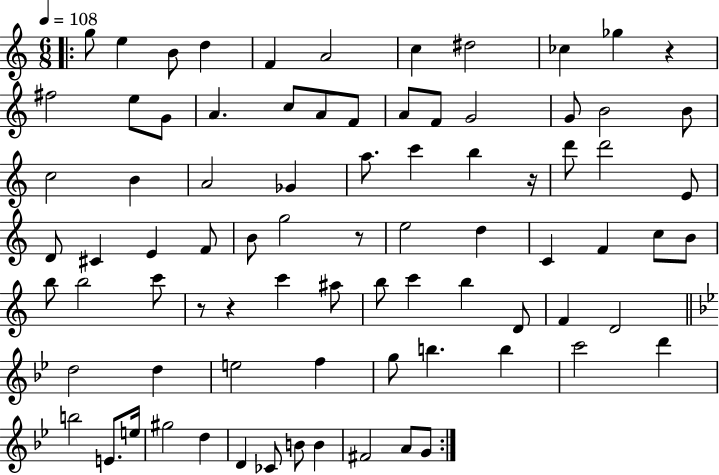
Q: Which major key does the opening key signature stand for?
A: C major